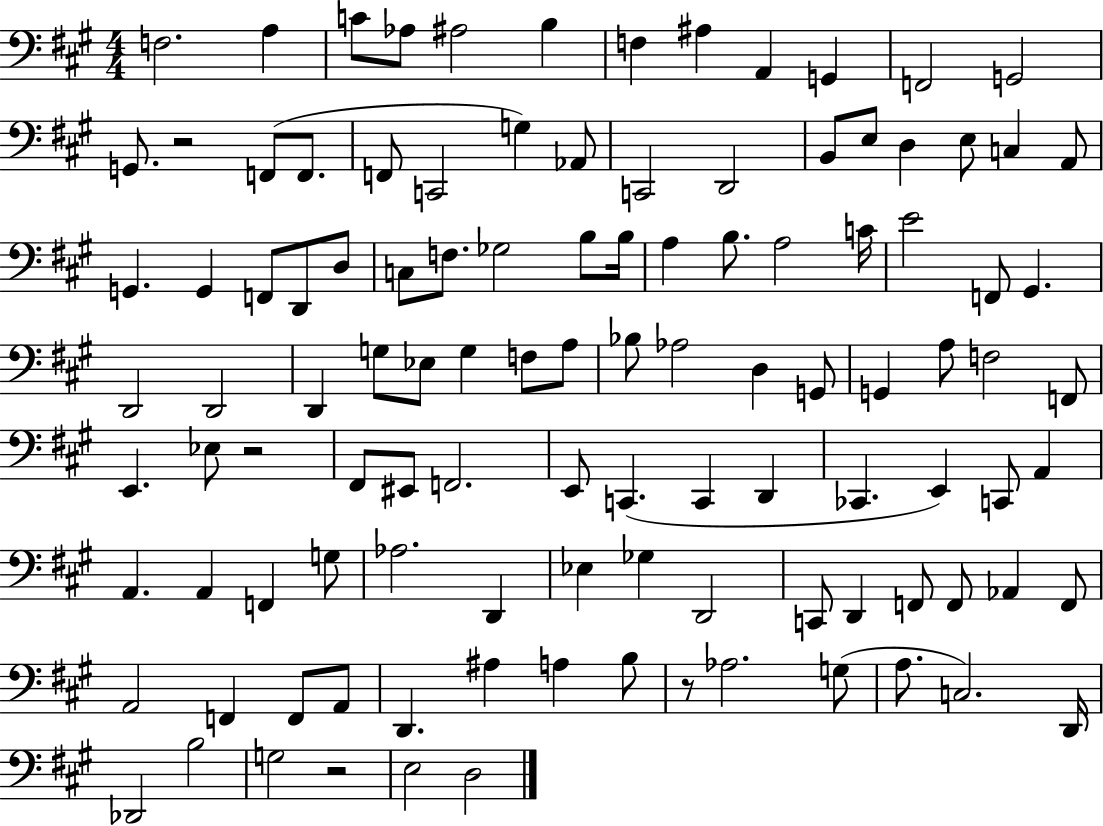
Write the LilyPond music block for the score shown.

{
  \clef bass
  \numericTimeSignature
  \time 4/4
  \key a \major
  f2. a4 | c'8 aes8 ais2 b4 | f4 ais4 a,4 g,4 | f,2 g,2 | \break g,8. r2 f,8( f,8. | f,8 c,2 g4) aes,8 | c,2 d,2 | b,8 e8 d4 e8 c4 a,8 | \break g,4. g,4 f,8 d,8 d8 | c8 f8. ges2 b8 b16 | a4 b8. a2 c'16 | e'2 f,8 gis,4. | \break d,2 d,2 | d,4 g8 ees8 g4 f8 a8 | bes8 aes2 d4 g,8 | g,4 a8 f2 f,8 | \break e,4. ees8 r2 | fis,8 eis,8 f,2. | e,8 c,4.( c,4 d,4 | ces,4. e,4) c,8 a,4 | \break a,4. a,4 f,4 g8 | aes2. d,4 | ees4 ges4 d,2 | c,8 d,4 f,8 f,8 aes,4 f,8 | \break a,2 f,4 f,8 a,8 | d,4. ais4 a4 b8 | r8 aes2. g8( | a8. c2.) d,16 | \break des,2 b2 | g2 r2 | e2 d2 | \bar "|."
}